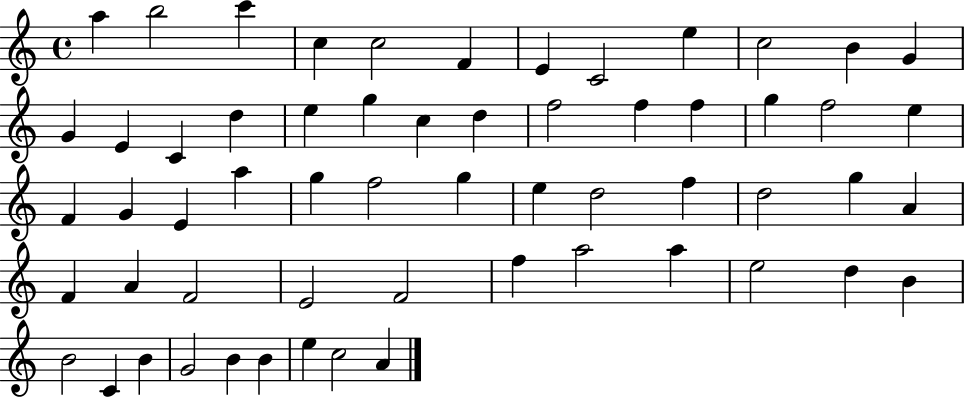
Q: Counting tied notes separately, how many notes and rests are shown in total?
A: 59